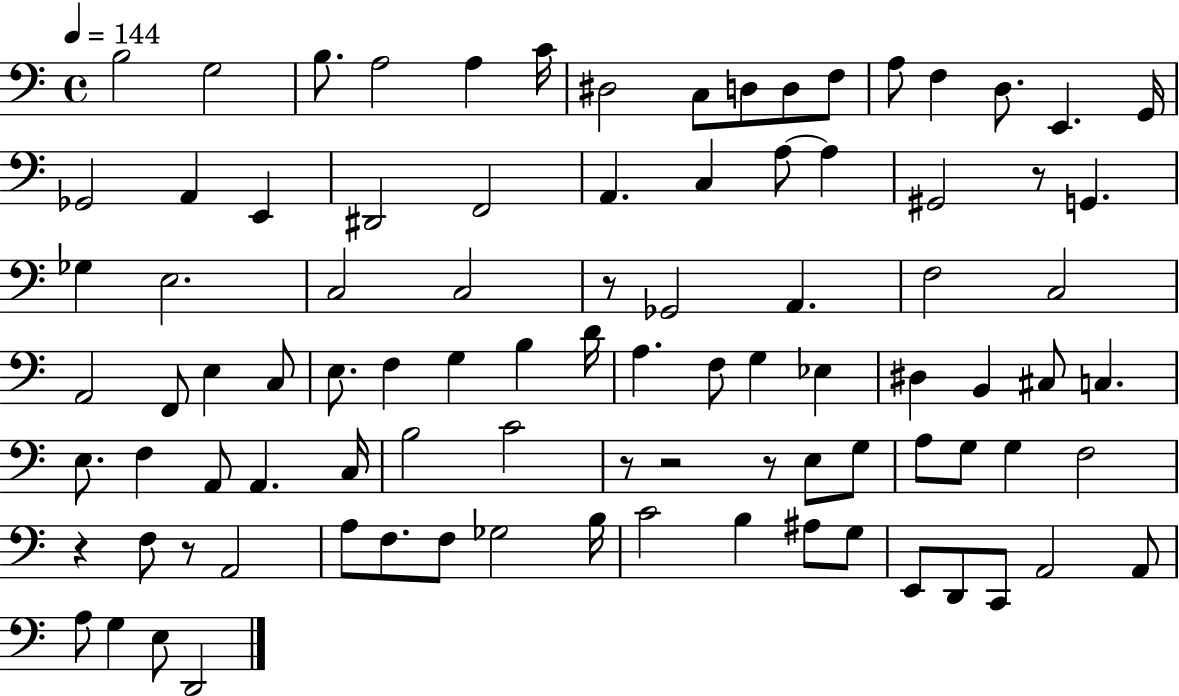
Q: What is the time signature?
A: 4/4